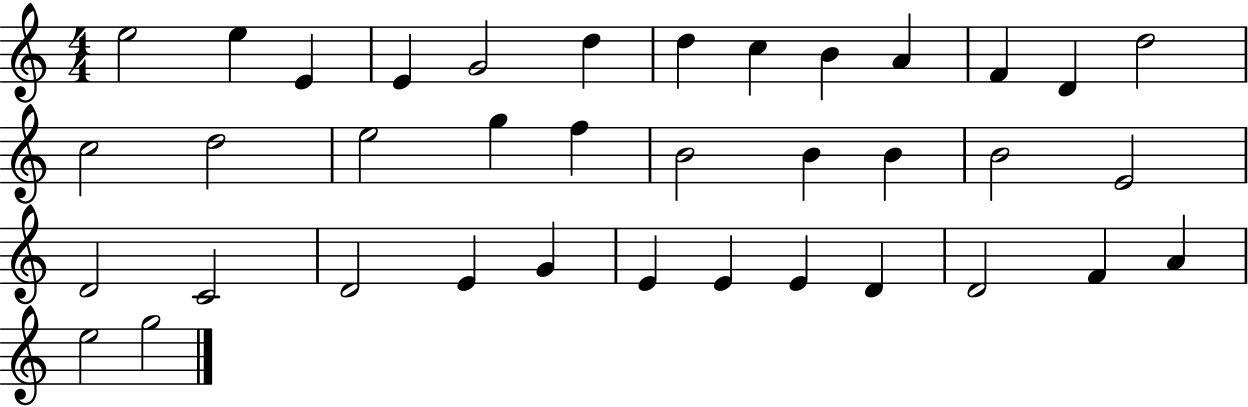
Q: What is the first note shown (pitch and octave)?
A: E5